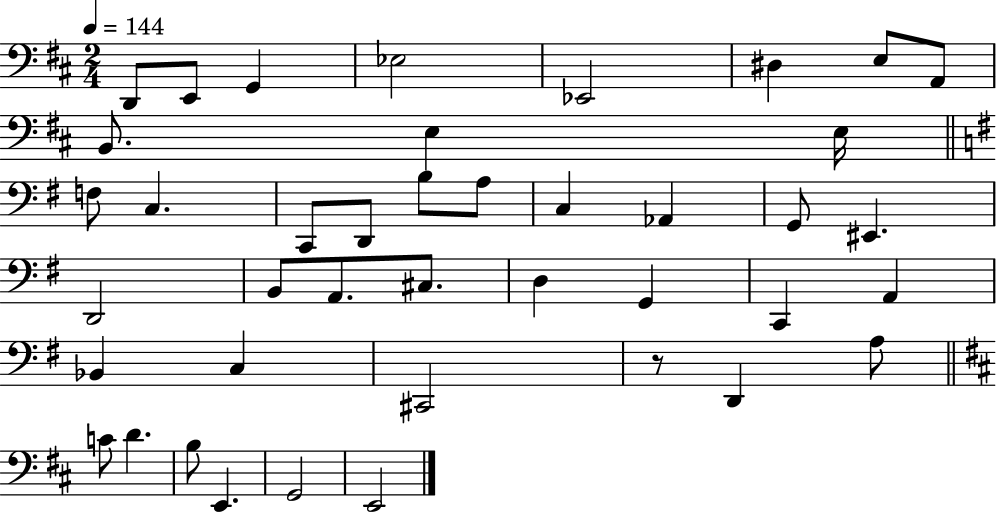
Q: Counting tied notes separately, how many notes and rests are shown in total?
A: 41